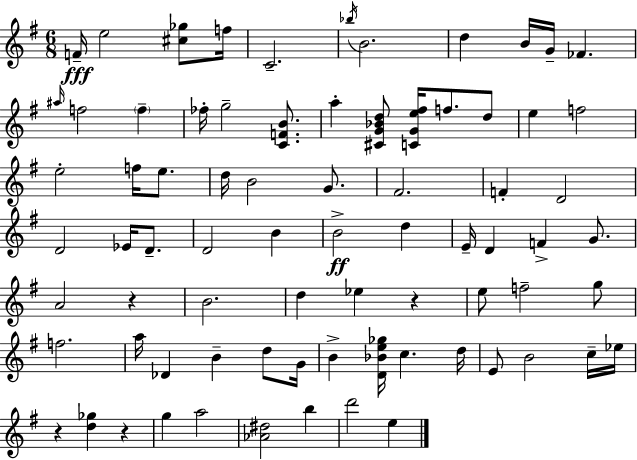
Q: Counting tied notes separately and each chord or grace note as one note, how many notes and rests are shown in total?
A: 76